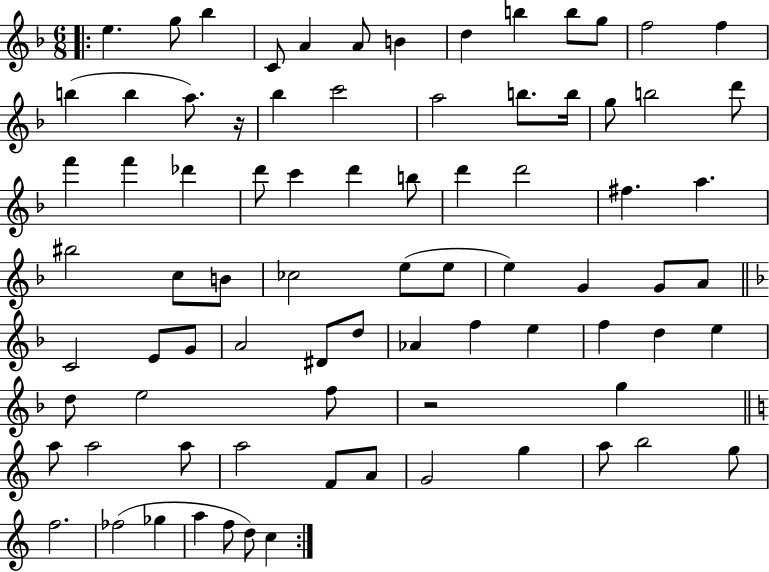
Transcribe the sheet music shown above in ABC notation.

X:1
T:
M:6/8
L:1/8
K:F
|: e3 g b2 | C A2 A =B2 | d2 =b2 =b g | f4 f2 |
(=b2 =b2 a3/2) z/2 | b2 c'4 | a4 =b3/2 =b/2 | g =b4 d' |
f'2 f'2 _d'2 | d' c'2 d'2 =b | d'2 d'4 | ^f3 a3 |
^b4 c =B | _c4 (e e | e2) G2 G A ||
K:Dm
C4 E G | A4 ^D =d | _A2 f2 e2 | f2 d2 e2 |
d e4 f | z4 g2 ||
K:C
a a4 a | a4 F A | G4 g2 | a b4 g |
f6 | (_f4 _g2 | a2 f d) c2 :|